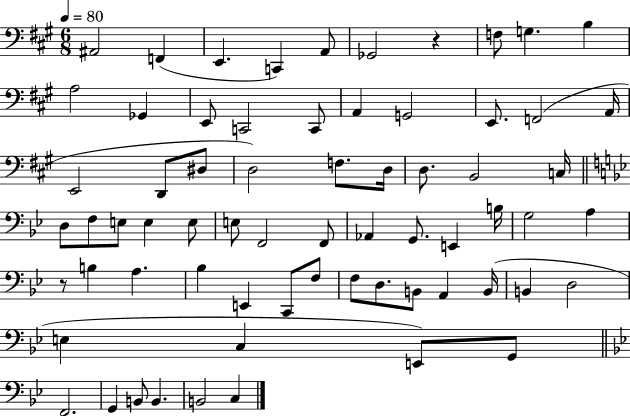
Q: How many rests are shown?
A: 2